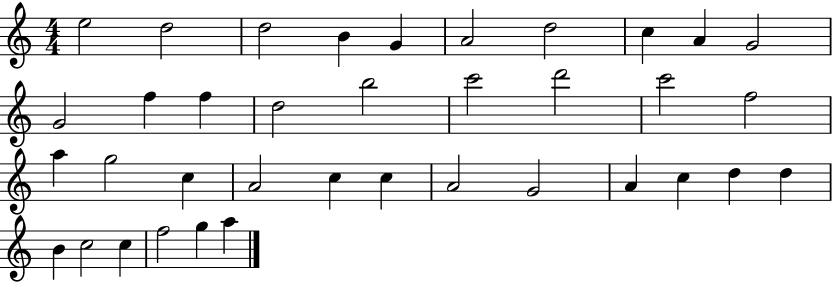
{
  \clef treble
  \numericTimeSignature
  \time 4/4
  \key c \major
  e''2 d''2 | d''2 b'4 g'4 | a'2 d''2 | c''4 a'4 g'2 | \break g'2 f''4 f''4 | d''2 b''2 | c'''2 d'''2 | c'''2 f''2 | \break a''4 g''2 c''4 | a'2 c''4 c''4 | a'2 g'2 | a'4 c''4 d''4 d''4 | \break b'4 c''2 c''4 | f''2 g''4 a''4 | \bar "|."
}